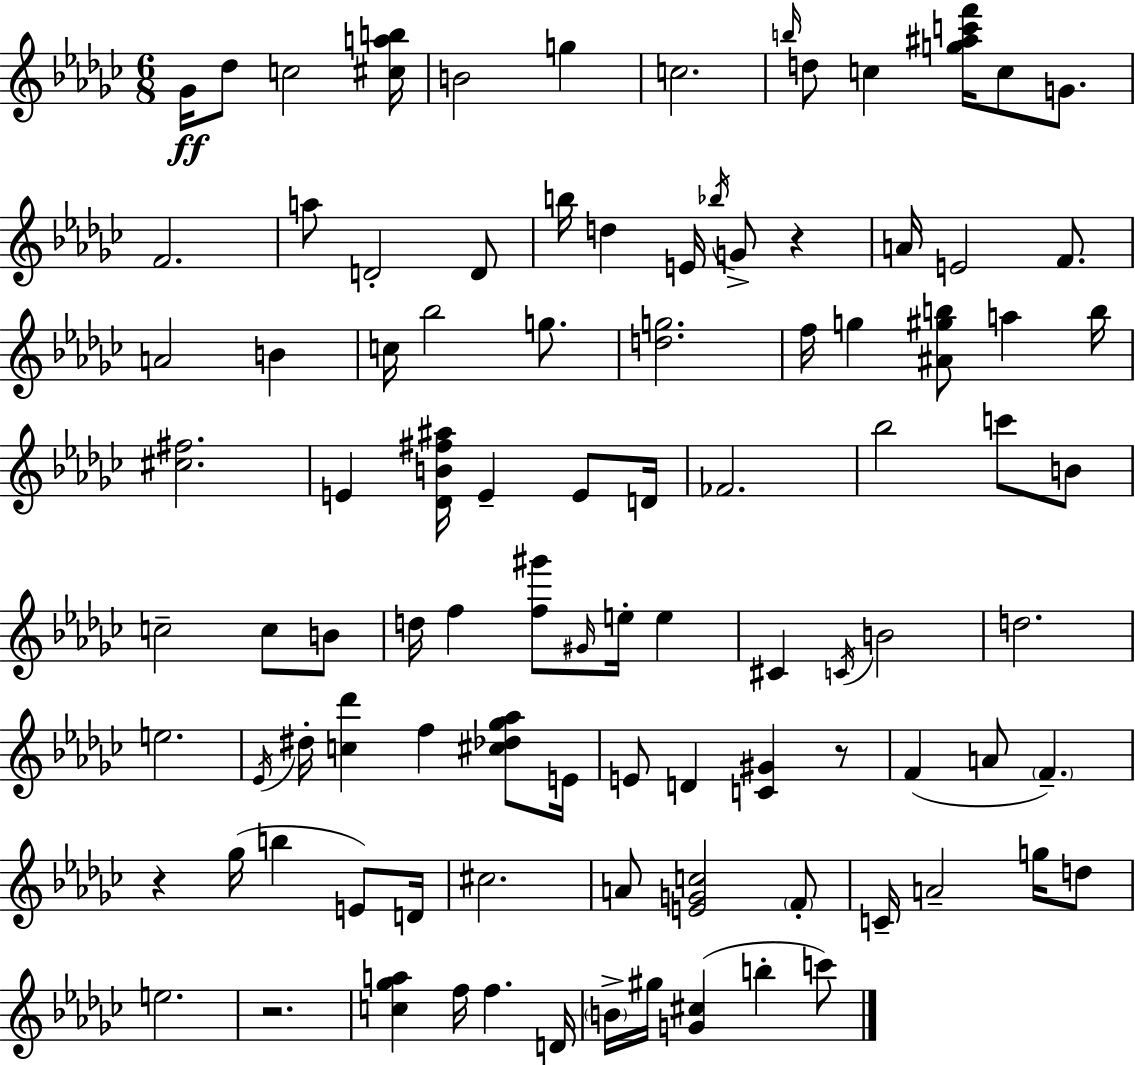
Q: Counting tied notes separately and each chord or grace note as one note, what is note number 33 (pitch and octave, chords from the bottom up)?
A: G5